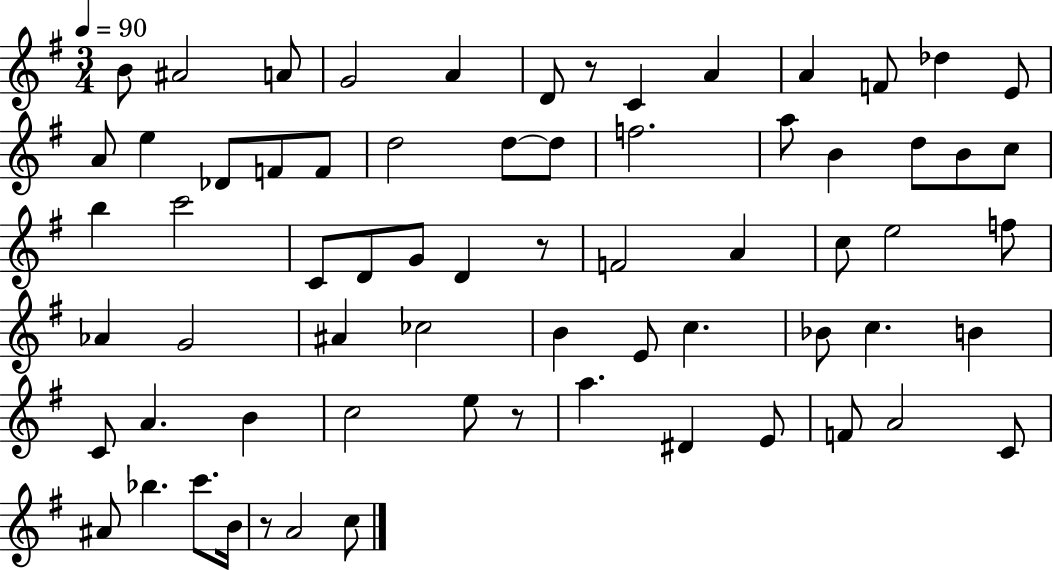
X:1
T:
M:3/4
L:1/8
Q:1/4=90
K:G
B ^A4 =A | G4 A2 | D z C2 A2 | A2 =F _d2 E |
A e2 _D =F =F | d4 d- d | =f6 | a B2 d B c |
b2 c'4 | C D G D2 z | =F4 A2 | c e4 =f |
_A2 G4 | ^A2 _c4 | B2 E c3 | _B c3 =B2 |
C A3 B2 | c4 e z | a3 ^D2 E | =F A4 C |
^A _b3 c'3/2 =B/2 | z A4 c |]